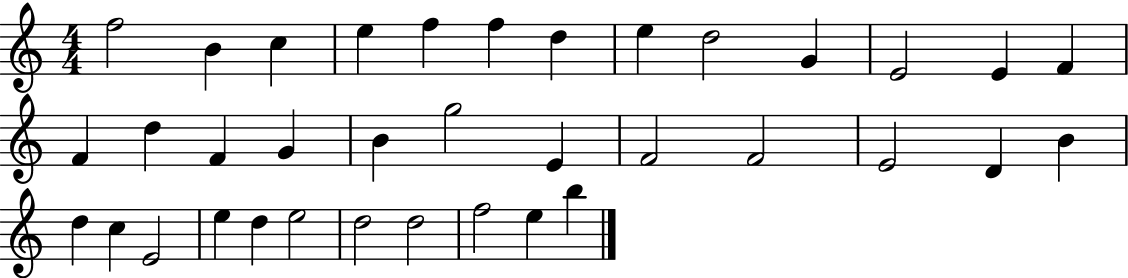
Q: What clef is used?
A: treble